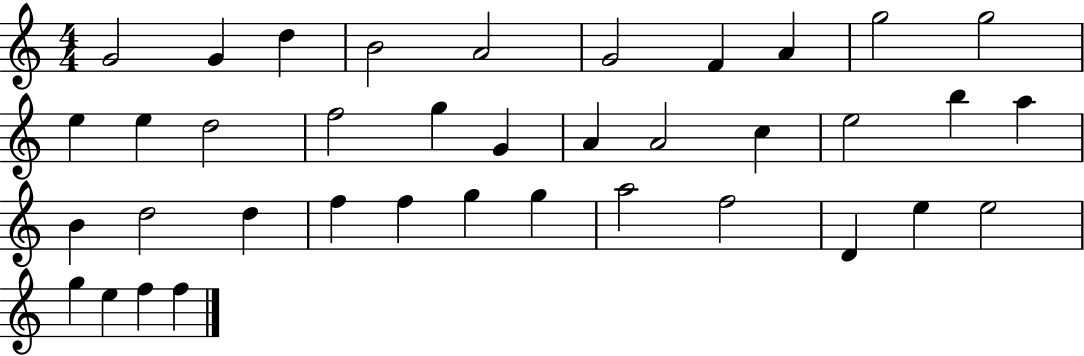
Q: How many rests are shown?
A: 0